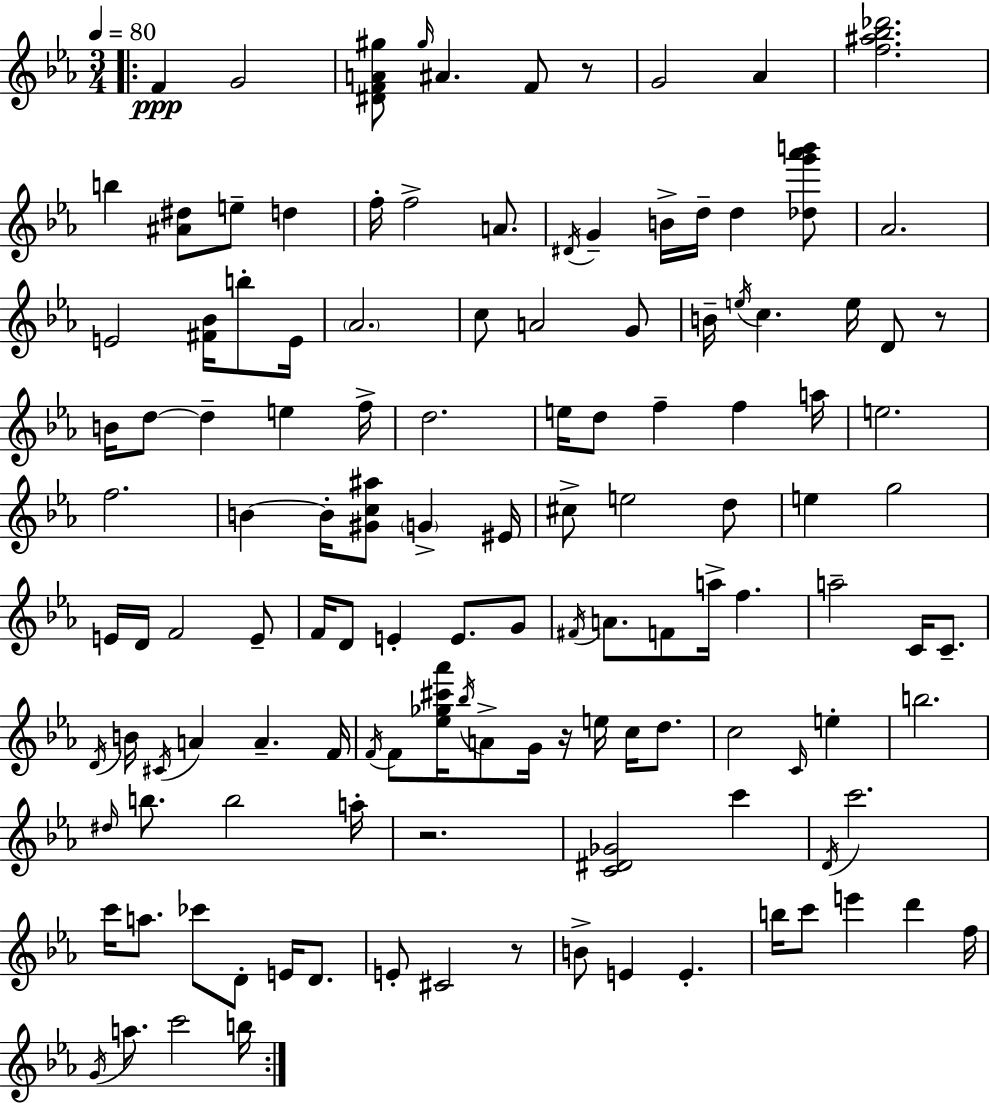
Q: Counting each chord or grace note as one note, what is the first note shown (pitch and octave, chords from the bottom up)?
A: F4